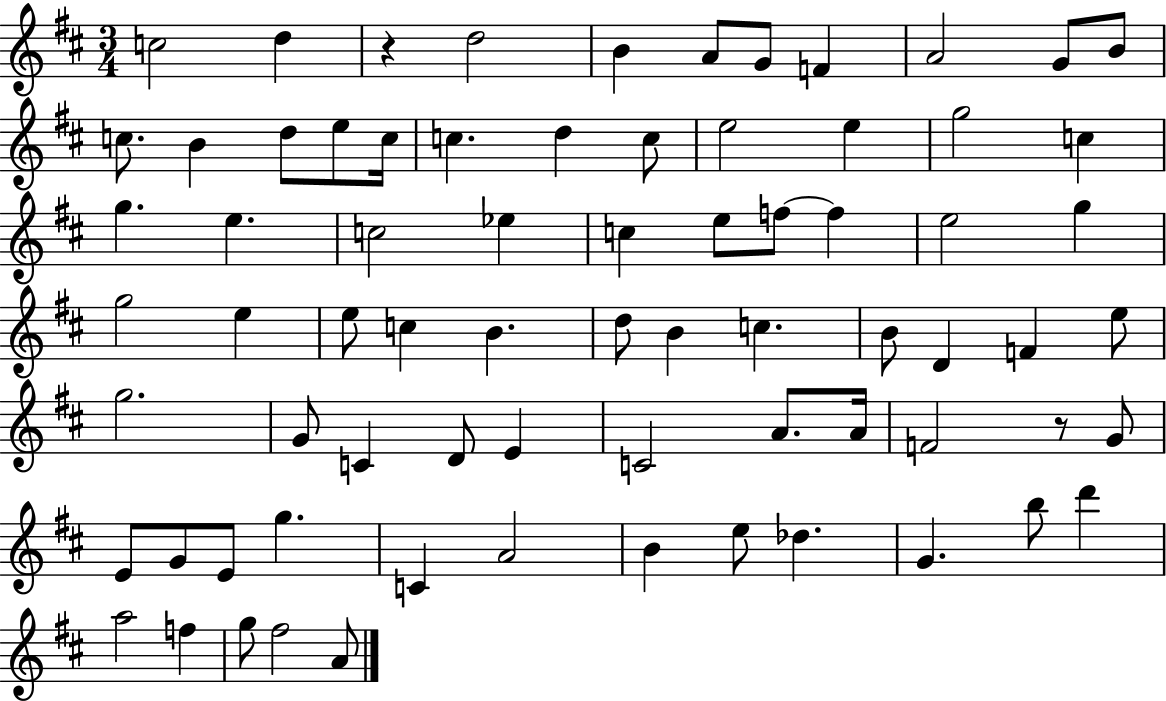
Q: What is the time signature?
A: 3/4